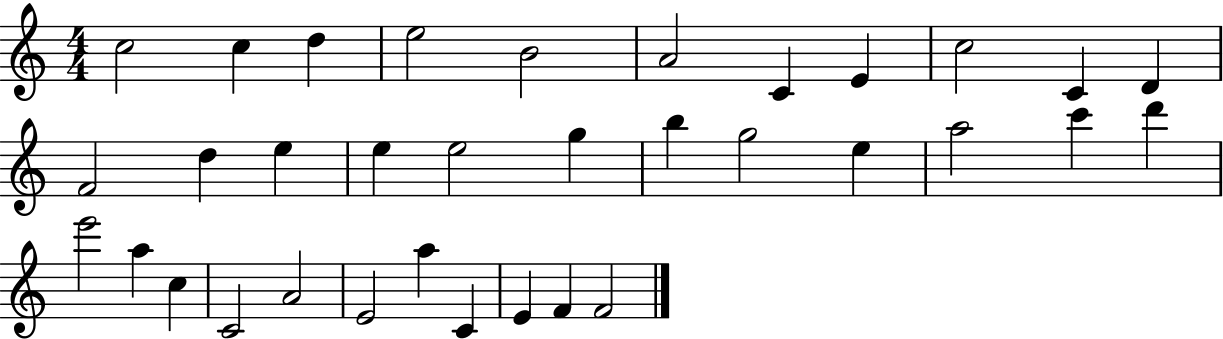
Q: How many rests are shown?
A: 0